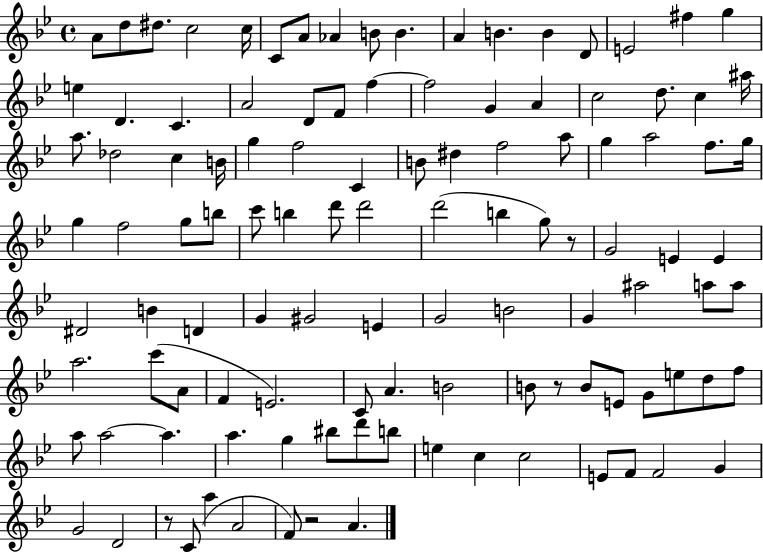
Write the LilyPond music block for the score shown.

{
  \clef treble
  \time 4/4
  \defaultTimeSignature
  \key bes \major
  a'8 d''8 dis''8. c''2 c''16 | c'8 a'8 aes'4 b'8 b'4. | a'4 b'4. b'4 d'8 | e'2 fis''4 g''4 | \break e''4 d'4. c'4. | a'2 d'8 f'8 f''4~ | f''2 g'4 a'4 | c''2 d''8. c''4 ais''16 | \break a''8. des''2 c''4 b'16 | g''4 f''2 c'4 | b'8 dis''4 f''2 a''8 | g''4 a''2 f''8. g''16 | \break g''4 f''2 g''8 b''8 | c'''8 b''4 d'''8 d'''2 | d'''2( b''4 g''8) r8 | g'2 e'4 e'4 | \break dis'2 b'4 d'4 | g'4 gis'2 e'4 | g'2 b'2 | g'4 ais''2 a''8 a''8 | \break a''2. c'''8( a'8 | f'4 e'2.) | c'8 a'4. b'2 | b'8 r8 b'8 e'8 g'8 e''8 d''8 f''8 | \break a''8 a''2~ a''4. | a''4. g''4 bis''8 d'''8 b''8 | e''4 c''4 c''2 | e'8 f'8 f'2 g'4 | \break g'2 d'2 | r8 c'8( a''4 a'2 | f'8) r2 a'4. | \bar "|."
}